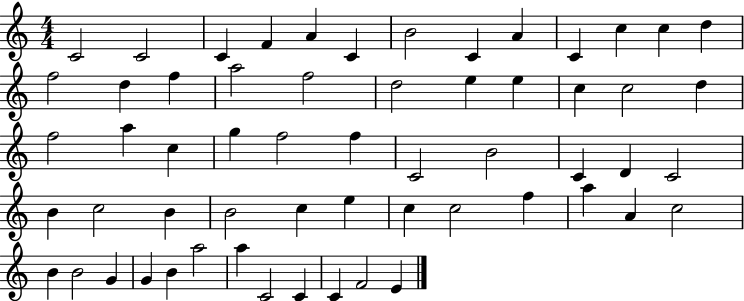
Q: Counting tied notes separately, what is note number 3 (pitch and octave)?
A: C4